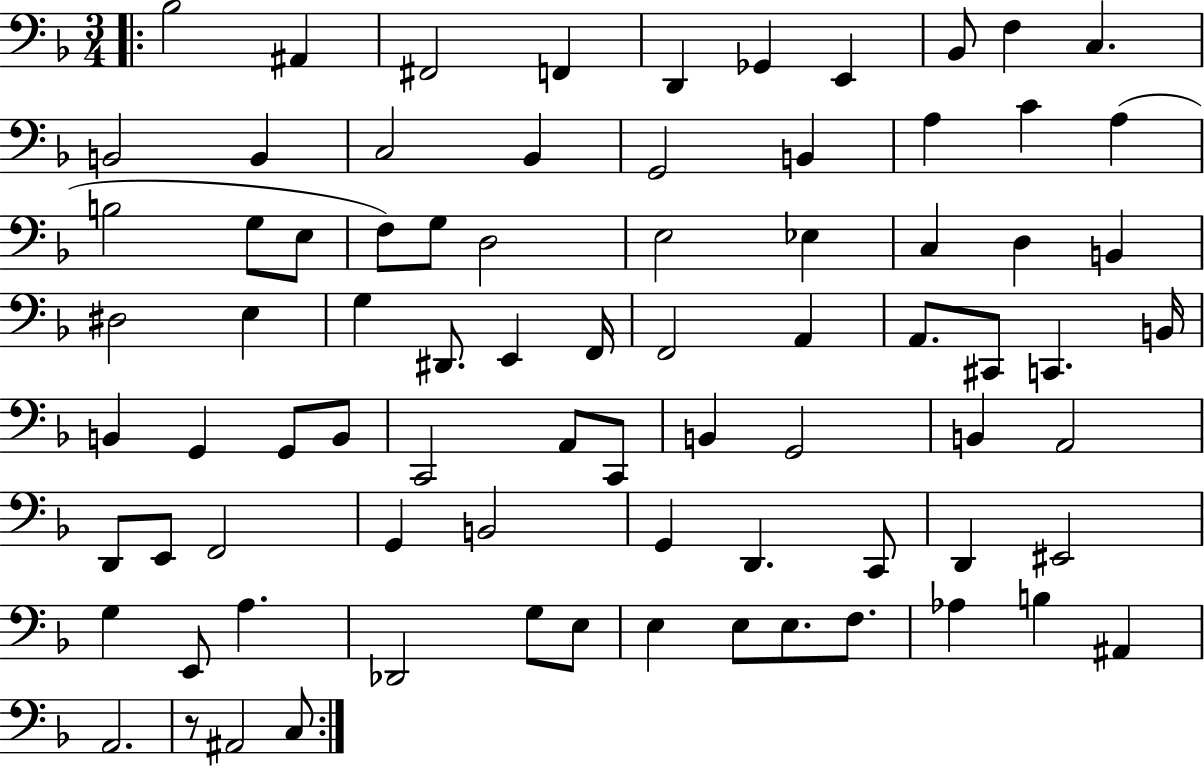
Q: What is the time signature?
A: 3/4